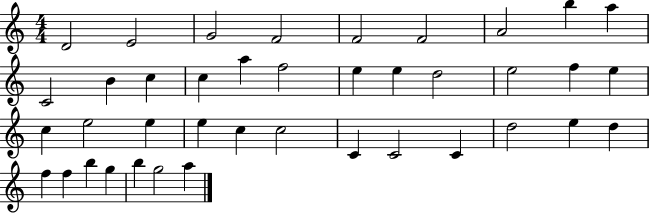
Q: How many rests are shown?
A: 0